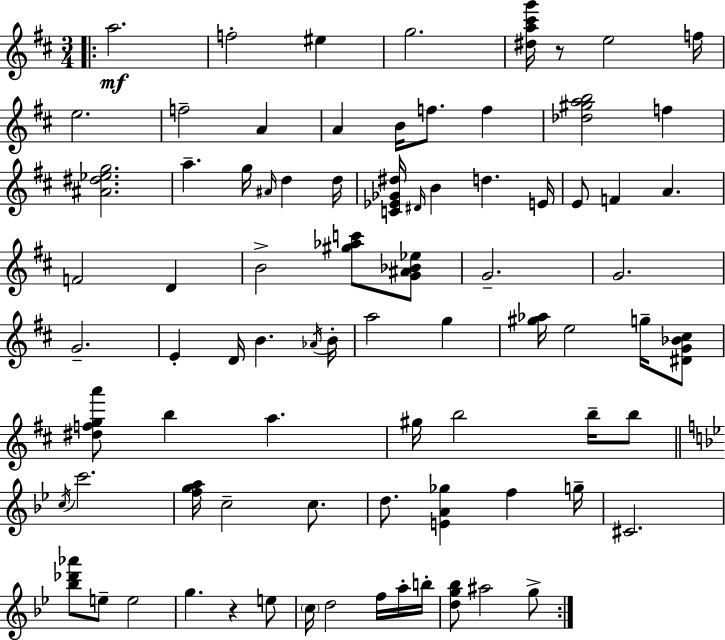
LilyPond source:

{
  \clef treble
  \numericTimeSignature
  \time 3/4
  \key d \major
  \repeat volta 2 { \bar ".|:" a''2.\mf | f''2-. eis''4 | g''2. | <dis'' a'' cis''' g'''>16 r8 e''2 f''16 | \break e''2. | f''2-- a'4 | a'4 b'16 f''8. f''4 | <des'' gis'' a'' b''>2 f''4 | \break <ais' dis'' ees'' g''>2. | a''4.-- g''16 \grace { ais'16 } d''4 d''16 | <c' ees' ges' dis''>16 \grace { dis'16 } b'4 d''4. e'16 | e'8 f'4 a'4. | \break f'2 d'4 | b'2-> <gis'' aes'' c'''>8 <g' ais' bes' ees''>8 | g'2.-- | g'2. | \break g'2.-- | e'4-. d'16 b'4. \acciaccatura { aes'16 } b'16-. | a''2 g''4 | <gis'' aes''>16 e''2 g''16-- <dis' g' bes' cis''>8 | \break <dis'' f'' g'' a'''>8 b''4 a''4. | gis''16 b''2 b''16-- b''8 | \bar "||" \break \key bes \major \acciaccatura { c''16 } c'''2. | <f'' g'' a''>16 c''2-- c''8. | d''8. <e' a' ges''>4 f''4 g''16-- | cis'2. | \break <bes'' des''' aes'''>8 e''8-- e''2 | g''4. r4 e''8 | \parenthesize c''16 d''2 f''16 a''16-. b''16-. | <d'' g'' bes''>8 ais''2 g''8-> | \break }
}